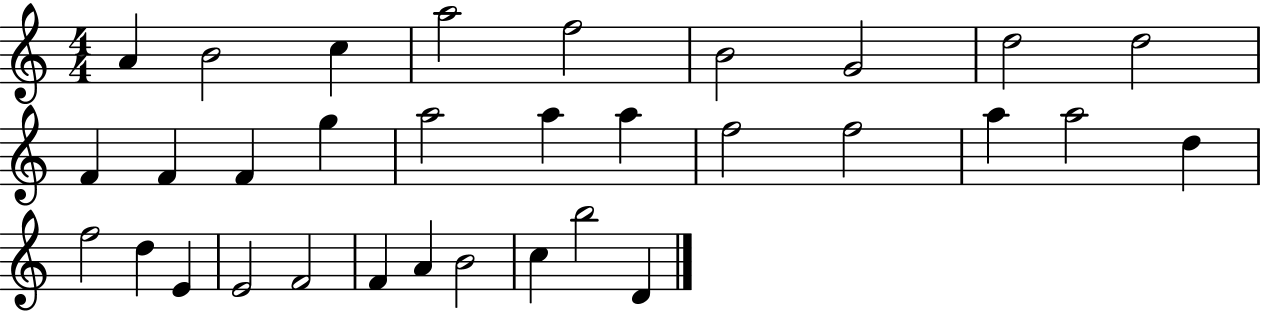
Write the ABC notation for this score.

X:1
T:
M:4/4
L:1/8
K:C
A2 B4 c2 | a4 f4 | B4 G4 | d4 d4 |
F2 F2 F2 g2 | a4 a2 a2 | f4 f4 | a2 a4 d2 |
f4 d2 E2 | E4 F4 | F2 A2 B4 | c2 b4 D2 |]